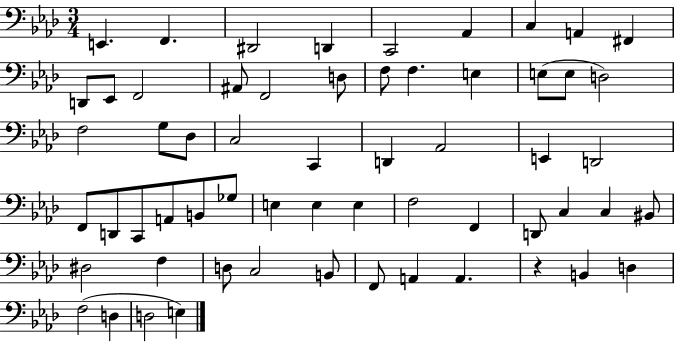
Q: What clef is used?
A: bass